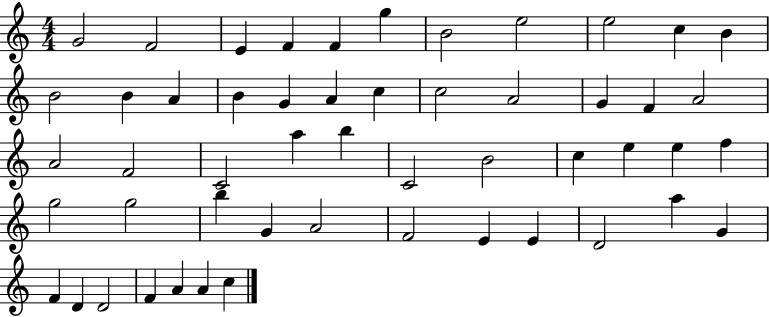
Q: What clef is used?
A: treble